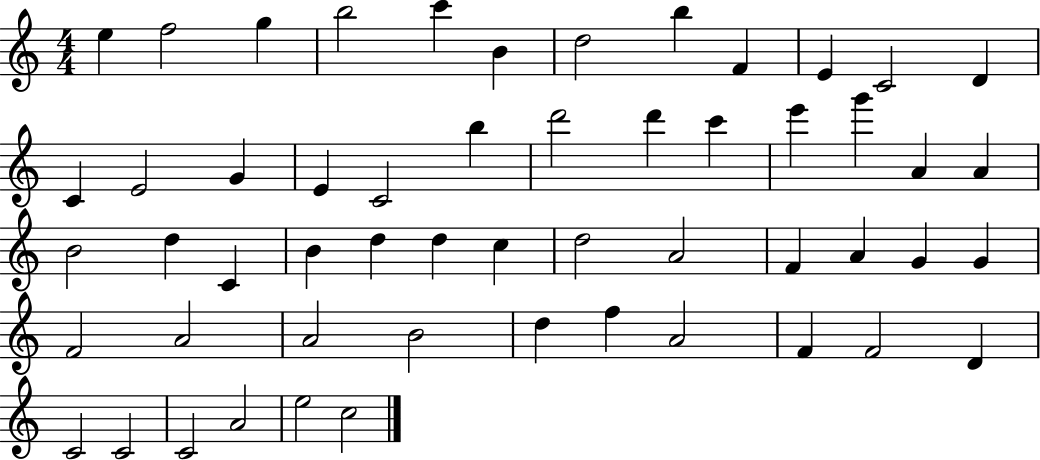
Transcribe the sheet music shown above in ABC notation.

X:1
T:
M:4/4
L:1/8
K:C
e2 f4 g2 | b4 c'2 B2 | d4 b2 F2 | E2 C4 D2 |
C2 E4 G2 | E2 C4 b2 | d'4 d'2 c'2 | e'2 g'2 A2 A2 |
B4 d2 C2 | B2 d2 d2 c2 | d4 A4 | F2 A2 G2 G2 |
F4 A4 | A4 B4 | d2 f2 A4 | F2 F4 D2 |
C4 C4 | C4 A4 | e4 c4 |]